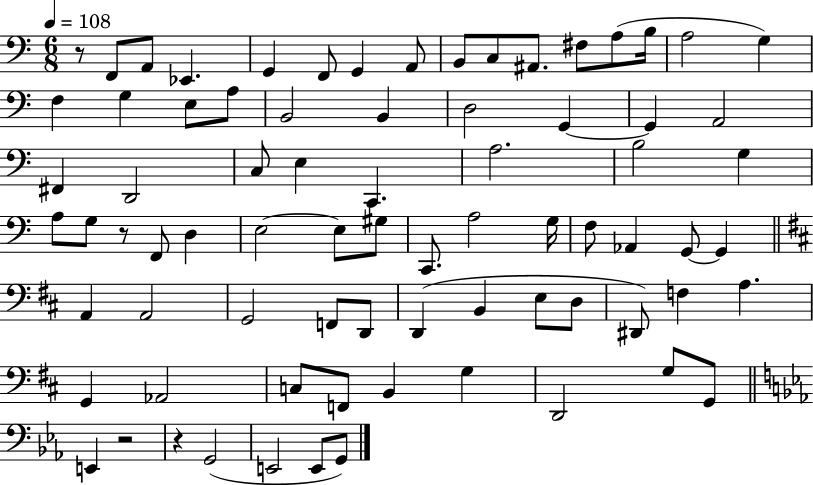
{
  \clef bass
  \numericTimeSignature
  \time 6/8
  \key c \major
  \tempo 4 = 108
  r8 f,8 a,8 ees,4. | g,4 f,8 g,4 a,8 | b,8 c8 ais,8. fis8 a8( b16 | a2 g4) | \break f4 g4 e8 a8 | b,2 b,4 | d2 g,4~ | g,4 a,2 | \break fis,4 d,2 | c8 e4 c,4. | a2. | b2 g4 | \break a8 g8 r8 f,8 d4 | e2~ e8 gis8 | c,8. a2 g16 | f8 aes,4 g,8~ g,4 | \break \bar "||" \break \key b \minor a,4 a,2 | g,2 f,8 d,8 | d,4( b,4 e8 d8 | dis,8) f4 a4. | \break g,4 aes,2 | c8 f,8 b,4 g4 | d,2 g8 g,8 | \bar "||" \break \key c \minor e,4 r2 | r4 g,2( | e,2 e,8 g,8) | \bar "|."
}